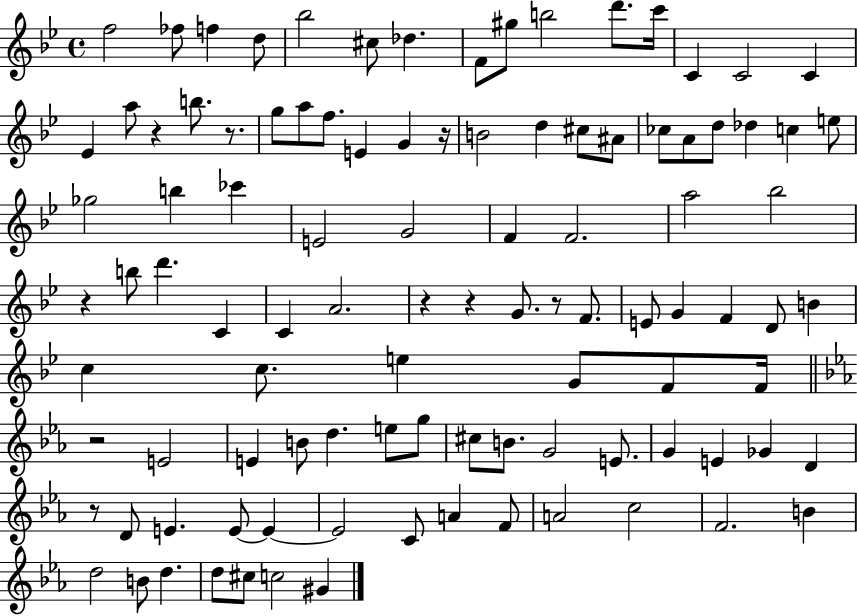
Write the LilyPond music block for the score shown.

{
  \clef treble
  \time 4/4
  \defaultTimeSignature
  \key bes \major
  f''2 fes''8 f''4 d''8 | bes''2 cis''8 des''4. | f'8 gis''8 b''2 d'''8. c'''16 | c'4 c'2 c'4 | \break ees'4 a''8 r4 b''8. r8. | g''8 a''8 f''8. e'4 g'4 r16 | b'2 d''4 cis''8 ais'8 | ces''8 a'8 d''8 des''4 c''4 e''8 | \break ges''2 b''4 ces'''4 | e'2 g'2 | f'4 f'2. | a''2 bes''2 | \break r4 b''8 d'''4. c'4 | c'4 a'2. | r4 r4 g'8. r8 f'8. | e'8 g'4 f'4 d'8 b'4 | \break c''4 c''8. e''4 g'8 f'8 f'16 | \bar "||" \break \key ees \major r2 e'2 | e'4 b'8 d''4. e''8 g''8 | cis''8 b'8. g'2 e'8. | g'4 e'4 ges'4 d'4 | \break r8 d'8 e'4. e'8~ e'4~ | e'2 c'8 a'4 f'8 | a'2 c''2 | f'2. b'4 | \break d''2 b'8 d''4. | d''8 cis''8 c''2 gis'4 | \bar "|."
}